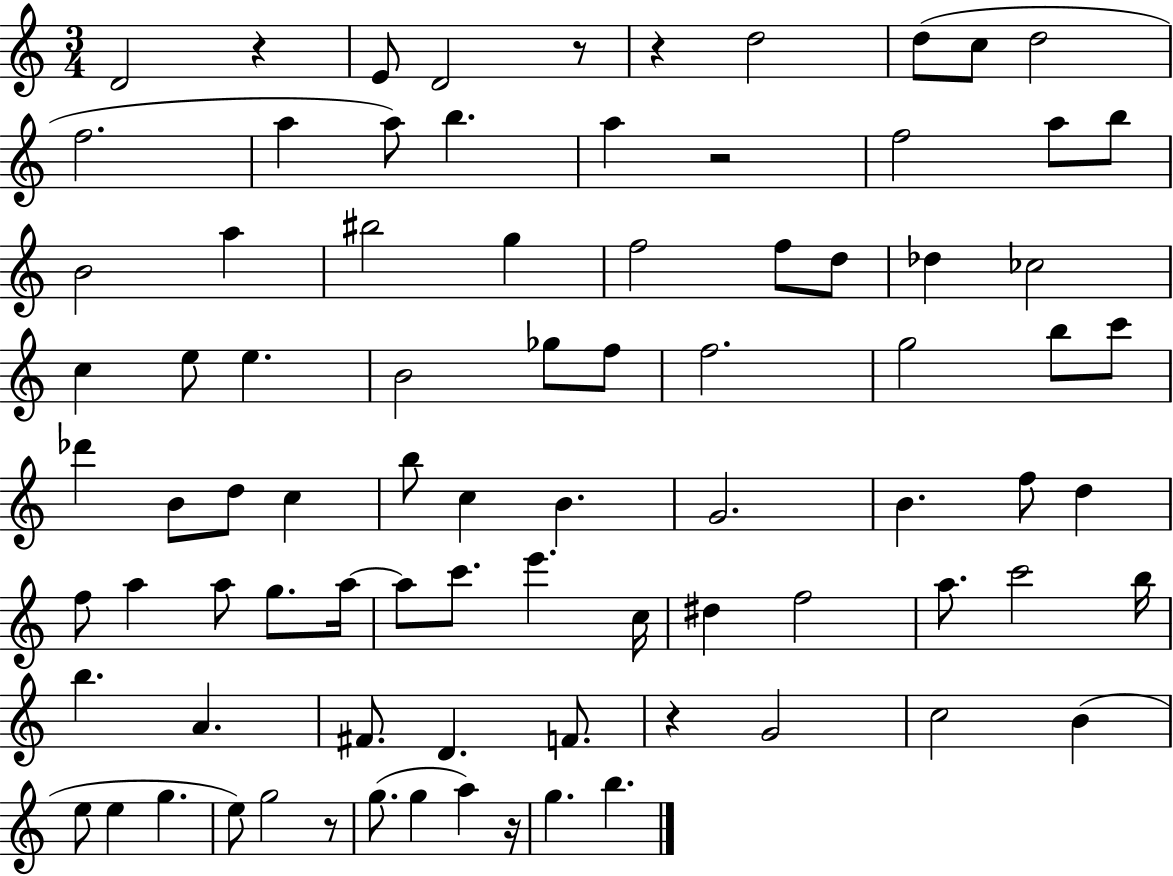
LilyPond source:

{
  \clef treble
  \numericTimeSignature
  \time 3/4
  \key c \major
  d'2 r4 | e'8 d'2 r8 | r4 d''2 | d''8( c''8 d''2 | \break f''2. | a''4 a''8) b''4. | a''4 r2 | f''2 a''8 b''8 | \break b'2 a''4 | bis''2 g''4 | f''2 f''8 d''8 | des''4 ces''2 | \break c''4 e''8 e''4. | b'2 ges''8 f''8 | f''2. | g''2 b''8 c'''8 | \break des'''4 b'8 d''8 c''4 | b''8 c''4 b'4. | g'2. | b'4. f''8 d''4 | \break f''8 a''4 a''8 g''8. a''16~ | a''8 c'''8. e'''4. c''16 | dis''4 f''2 | a''8. c'''2 b''16 | \break b''4. a'4. | fis'8. d'4. f'8. | r4 g'2 | c''2 b'4( | \break e''8 e''4 g''4. | e''8) g''2 r8 | g''8.( g''4 a''4) r16 | g''4. b''4. | \break \bar "|."
}